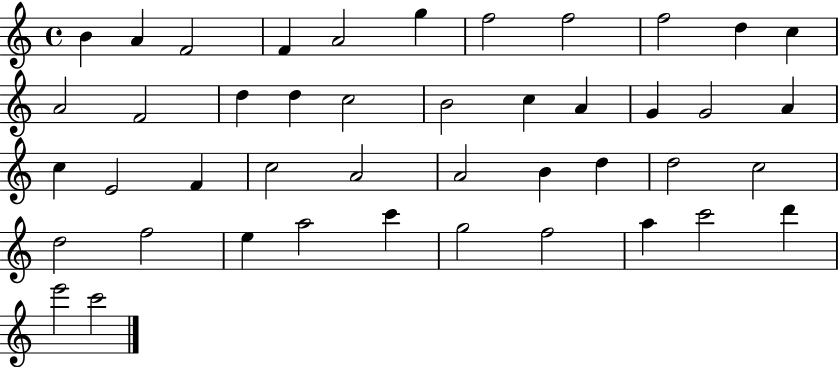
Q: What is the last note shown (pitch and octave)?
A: C6